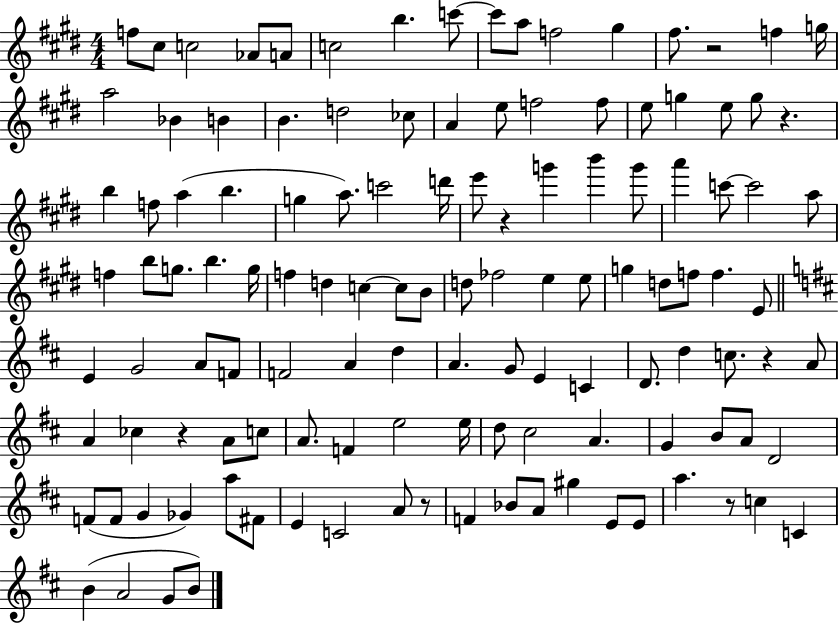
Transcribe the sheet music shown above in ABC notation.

X:1
T:
M:4/4
L:1/8
K:E
=f c =c4 _A =A | =c4 b3 =c'- | =c' a =f4 g2 | f3/2 z4 =f2 =g/2 |
a4 _B2 =B2 | B3 =d4 _c | A2 e =f4 =f | e =g2 e =g z3 |
b2 =f (a2 b3 | =g2 a3/2) =c'4 =d'/2 | e' z2 =g'2 b'2 =g' | a'2 =c'- =c'4 a |
=f2 b =g3/2 b3 =g/2 | =f2 =d2 =c2- =c B | =d _f4 e2 e | =g2 =d =f =f3 E ||
K:D
E2 G4 A =F | =F4 A2 d2 | A3 G E2 =C2 | D3/2 d2 =c3/2 z2 A |
A2 _c2 z2 A =c | A3/2 =F2 e4 e/2 | d c4 A3 | G2 B A D4 |
(=F =F G2 _G2) a ^F | E2 =C4 A z | =F2 _B A ^g2 E E | a3 z =c2 =C2 |
(B2 A4 G B) |]